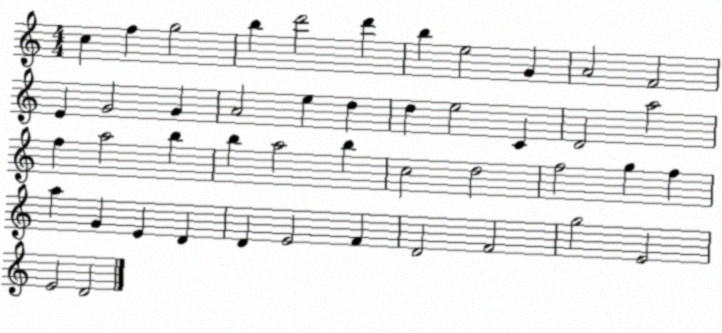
X:1
T:
M:4/4
L:1/8
K:C
c2 f2 g4 | b2 d'4 d'2 | b2 e4 G2 | A4 F4 |
E2 G4 G2 | A4 e2 d2 | d2 e4 C2 | D4 a4 |
f2 a4 b2 | b2 a4 b2 | c4 d4 | f4 g2 f2 |
a2 G2 E2 D2 | D2 E4 F2 | D4 F4 | g4 E4 |
E4 D4 |]